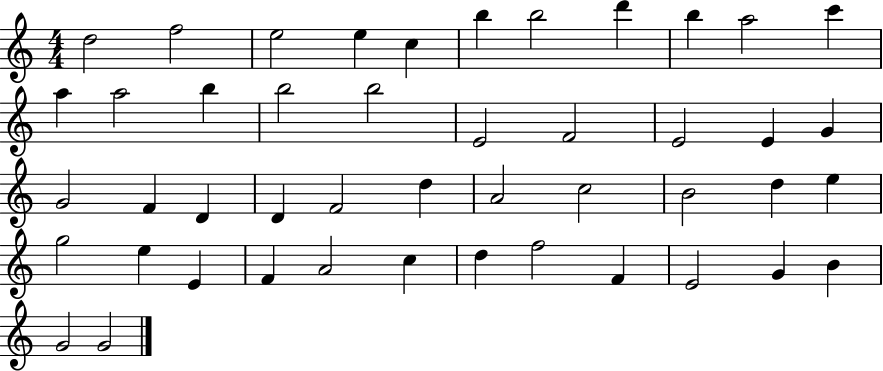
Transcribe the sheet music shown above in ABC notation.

X:1
T:
M:4/4
L:1/8
K:C
d4 f4 | e4 e2 c2 | b2 b4 d'2 | b2 a4 c'2 |
a2 a4 b2 | b4 b4 | E4 F4 | E4 E2 G2 |
G4 F2 D2 | D2 F4 d2 | A4 c4 | B4 d2 e2 |
g4 e2 E2 | F2 A4 c2 | d2 f4 F2 | E4 G2 B2 |
G4 G4 |]